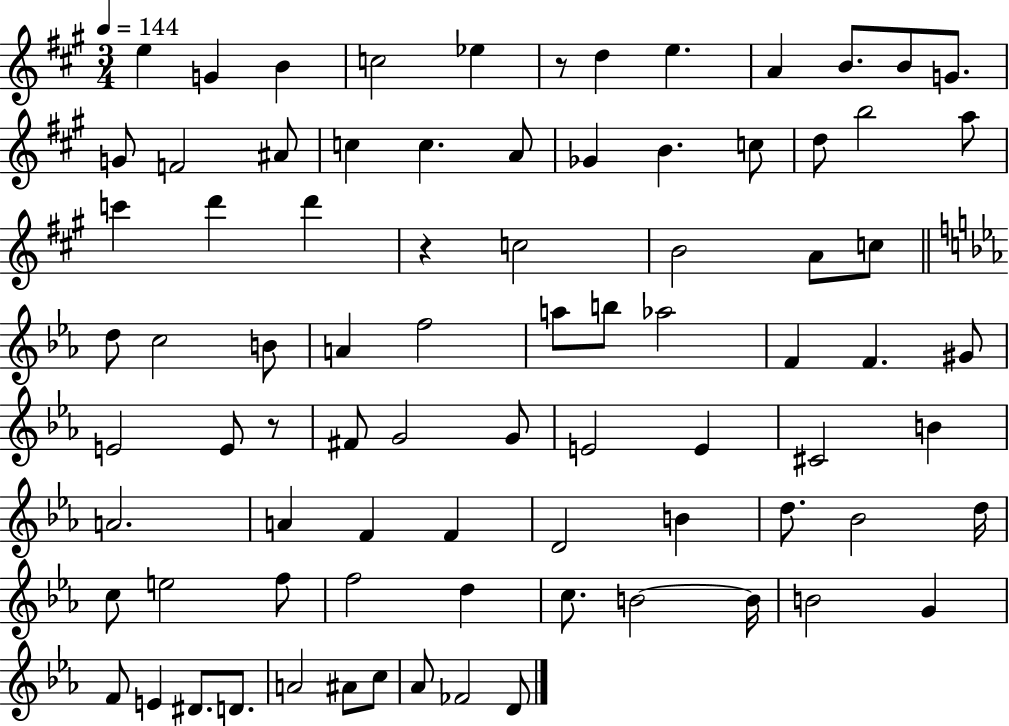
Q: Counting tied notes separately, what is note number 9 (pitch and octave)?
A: B4